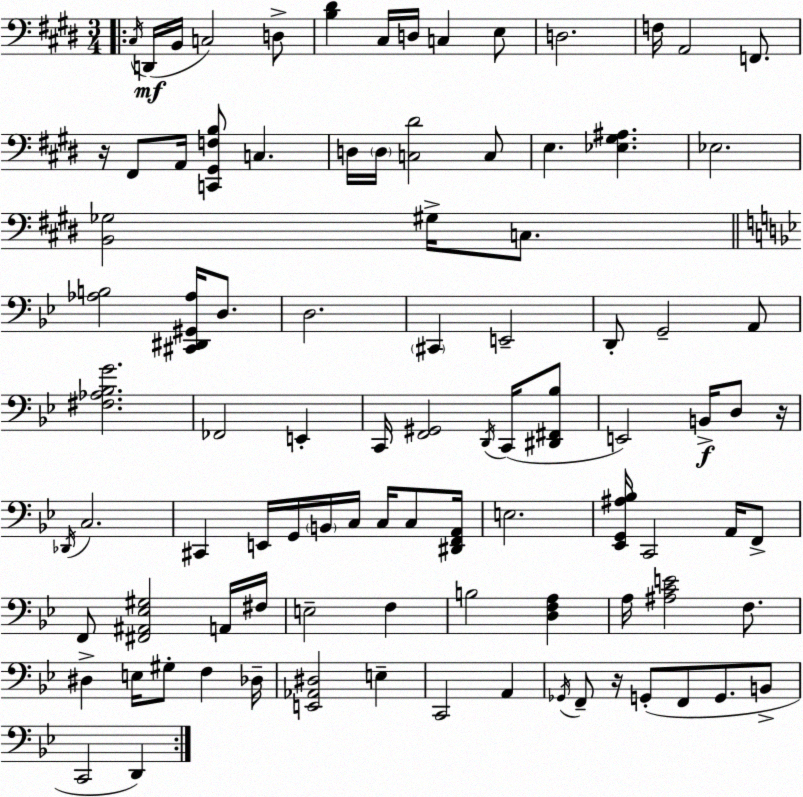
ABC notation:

X:1
T:
M:3/4
L:1/8
K:E clef=bass
|: {/C,/2} (!mf!=D,,/2 B,,/2 =C,4) !accent!=D, | [B,D]2 C,/2 =D,/2 =C,2 E, | =D,6 | =F,/2 A,,4 =F,,3/2 |
z/2 F,, A,,/2 [=C,,G,,=F,B,] =C,3 | =D,/2 =D,/2 [=C,^D]4 =C, | E,3 [_E,G,^A,]3 | _E,6 |
[B,,_G,]4 !accent!^G,/2 =C,3/2 ||
K:Gm clef=bass
[_A,=B,]4 [^C,,^D,,^G,,_A,]/2 =D,3/2 | D,6 | ^C,,2 !tenuto!=E,,4 | .D,, !tenuto!G,,4 A,, |
[^F,_A,B,G]6 | _F,,4 .=E,,2 | C,,/2 [F,,^G,,]4 {/D,,/2} (C,,/2 [^D,,^F,,B,] | =E,,4) !f!!accent!=B,,/2 D, z/2 |
{/_D,,/2} C,6 | ^C,,2 =E,,/2 G,,/2 =B,,/2 =C,/2 =C,/2 =C, [^D,,F,,A,,]/2 | =E,6 | [E,,G,,^A,B,]/2 C,,4 =A,,/2 !accent!F,, |
F,, [^F,,^A,,E,^G,]4 =A,,/2 ^F,/2 | !tenuto!=E,4 F,2 | =B,4 [D,F,A,]2 | A,/2 [^A,C=E]4 F,3/2 |
!accent!^D,2 =E,/2 .^G, F,2 !tenuto!_D,/2 | [=E,,_A,,^D,]4 !tenuto!=E,2 | C,,4 A,,2 | {/_G,,/2} !tenuto!F,, z/2 (.=G,, F,, =G,,3/2 !accent!=B,, |
C,,4 D,,2) :|